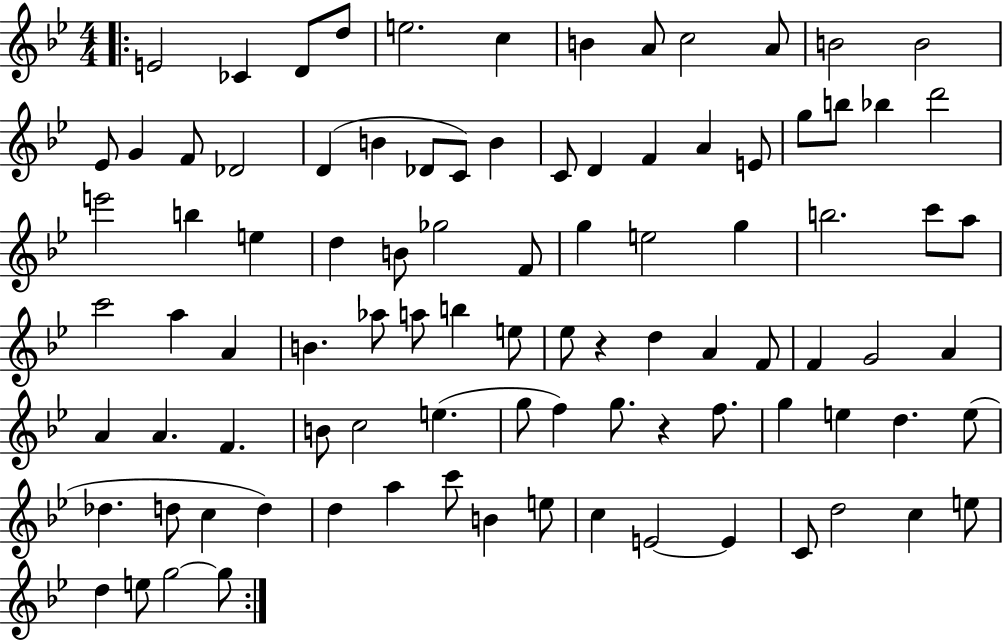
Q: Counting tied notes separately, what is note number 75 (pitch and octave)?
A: C5